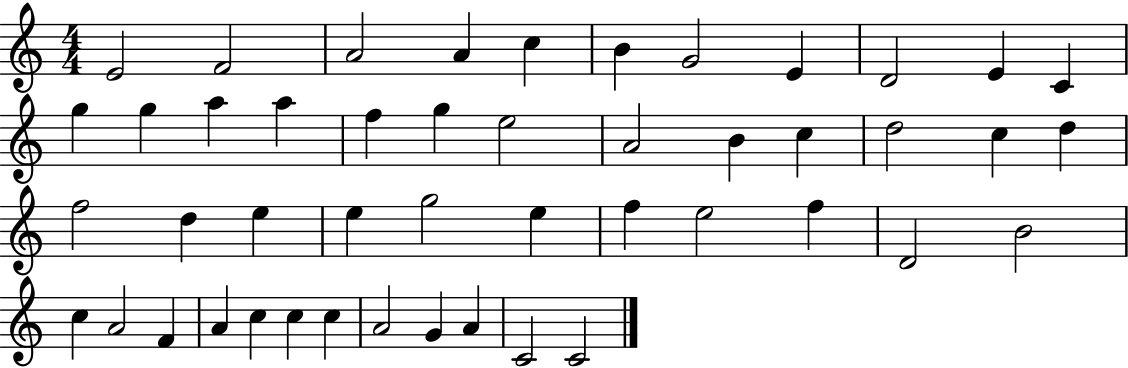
X:1
T:
M:4/4
L:1/8
K:C
E4 F4 | A4 A2 c2 | B2 G4 E2 | D4 E2 C2 |
g2 g2 a2 a2 | f2 g2 e4 | A4 B2 c2 | d4 c2 d2 |
f4 d2 e2 | e2 g4 e2 | f2 e4 f2 | D4 B4 |
c2 A4 F2 | A2 c2 c2 c2 | A4 G2 A2 | C4 C4 |]